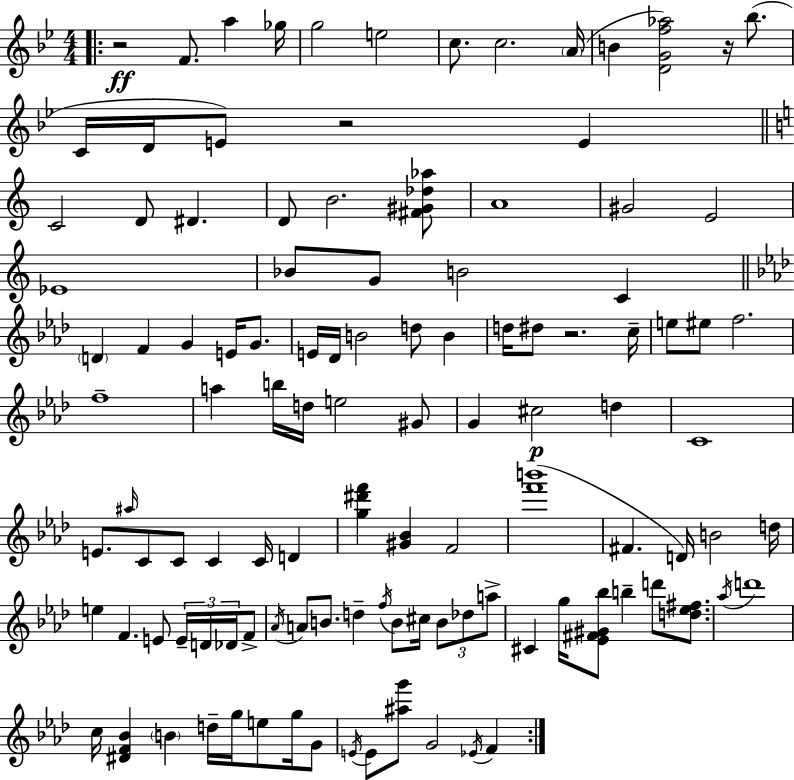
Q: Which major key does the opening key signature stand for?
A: Bb major